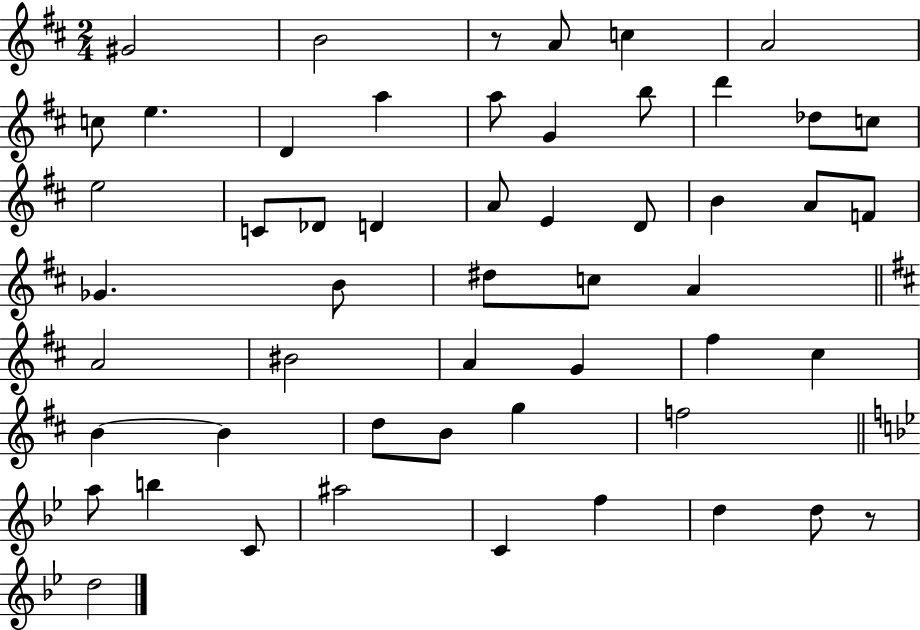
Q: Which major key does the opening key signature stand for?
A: D major